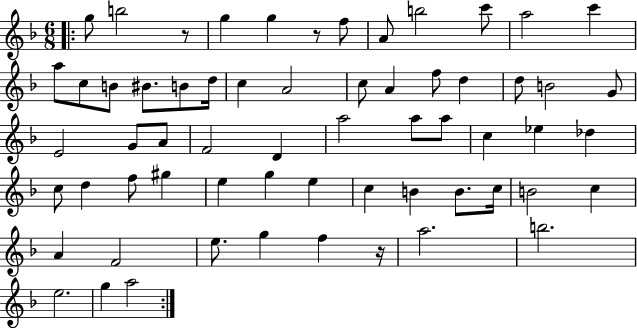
{
  \clef treble
  \numericTimeSignature
  \time 6/8
  \key f \major
  \repeat volta 2 { \bar ".|:" g''8 b''2 r8 | g''4 g''4 r8 f''8 | a'8 b''2 c'''8 | a''2 c'''4 | \break a''8 c''8 b'8 bis'8. b'8 d''16 | c''4 a'2 | c''8 a'4 f''8 d''4 | d''8 b'2 g'8 | \break e'2 g'8 a'8 | f'2 d'4 | a''2 a''8 a''8 | c''4 ees''4 des''4 | \break c''8 d''4 f''8 gis''4 | e''4 g''4 e''4 | c''4 b'4 b'8. c''16 | b'2 c''4 | \break a'4 f'2 | e''8. g''4 f''4 r16 | a''2. | b''2. | \break e''2. | g''4 a''2 | }
}